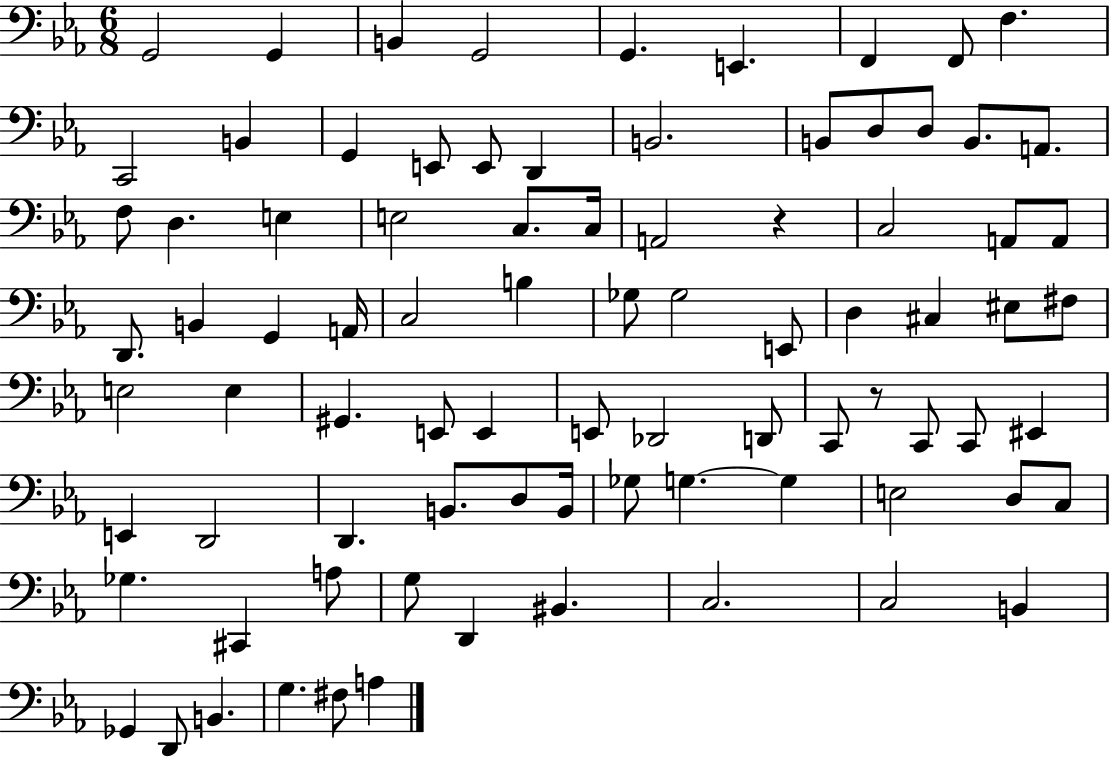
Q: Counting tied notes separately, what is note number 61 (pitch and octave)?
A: D3